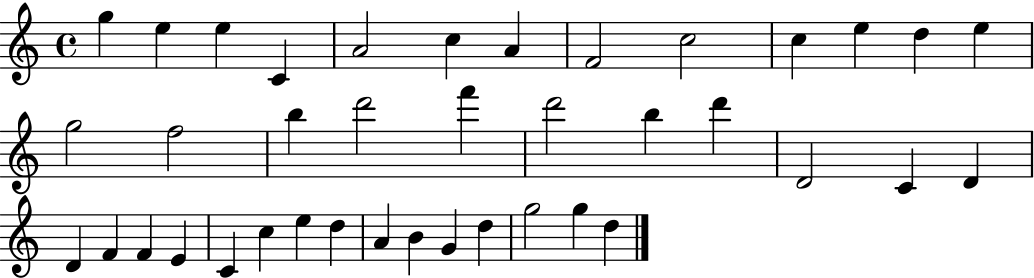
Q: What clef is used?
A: treble